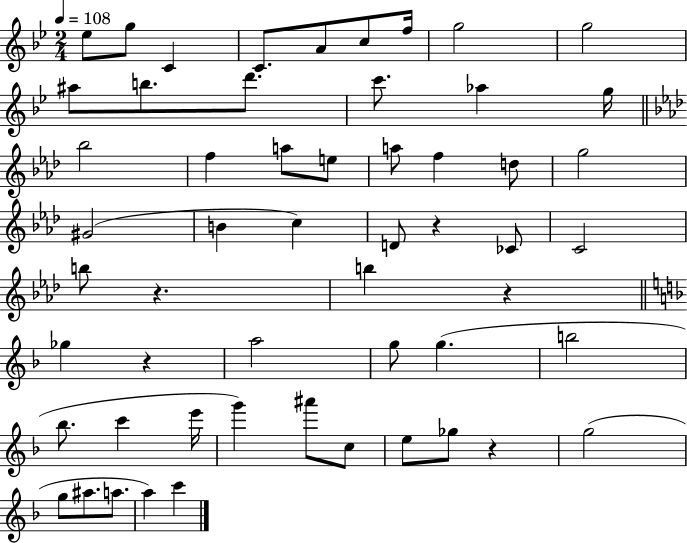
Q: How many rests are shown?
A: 5